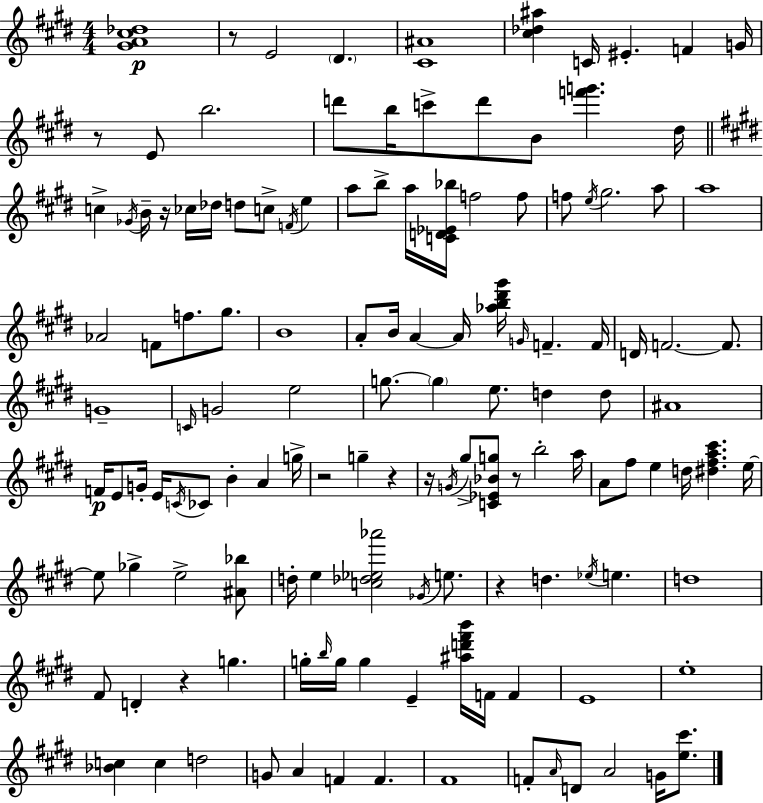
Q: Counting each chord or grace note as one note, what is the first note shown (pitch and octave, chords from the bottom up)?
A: [G#4,A4,C#5,Db5]